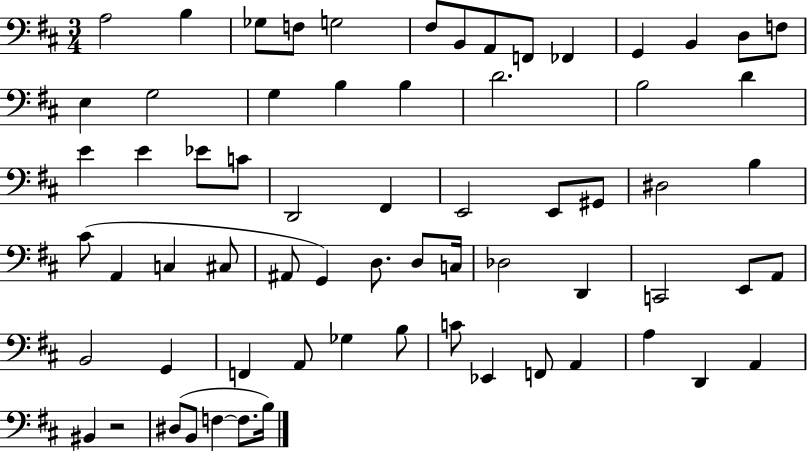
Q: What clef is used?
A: bass